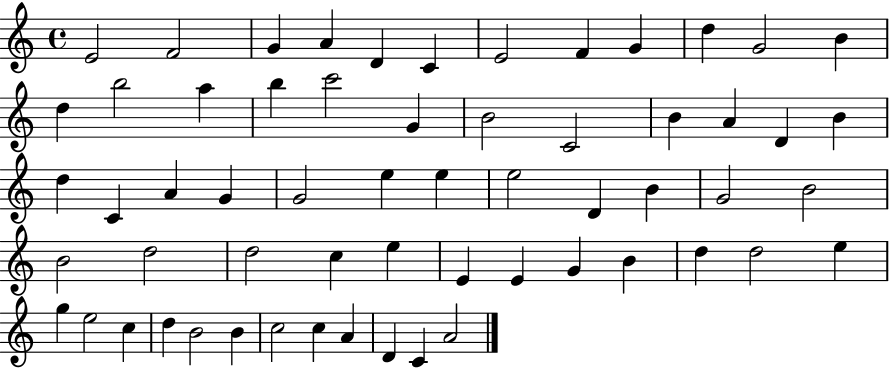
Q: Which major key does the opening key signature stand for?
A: C major